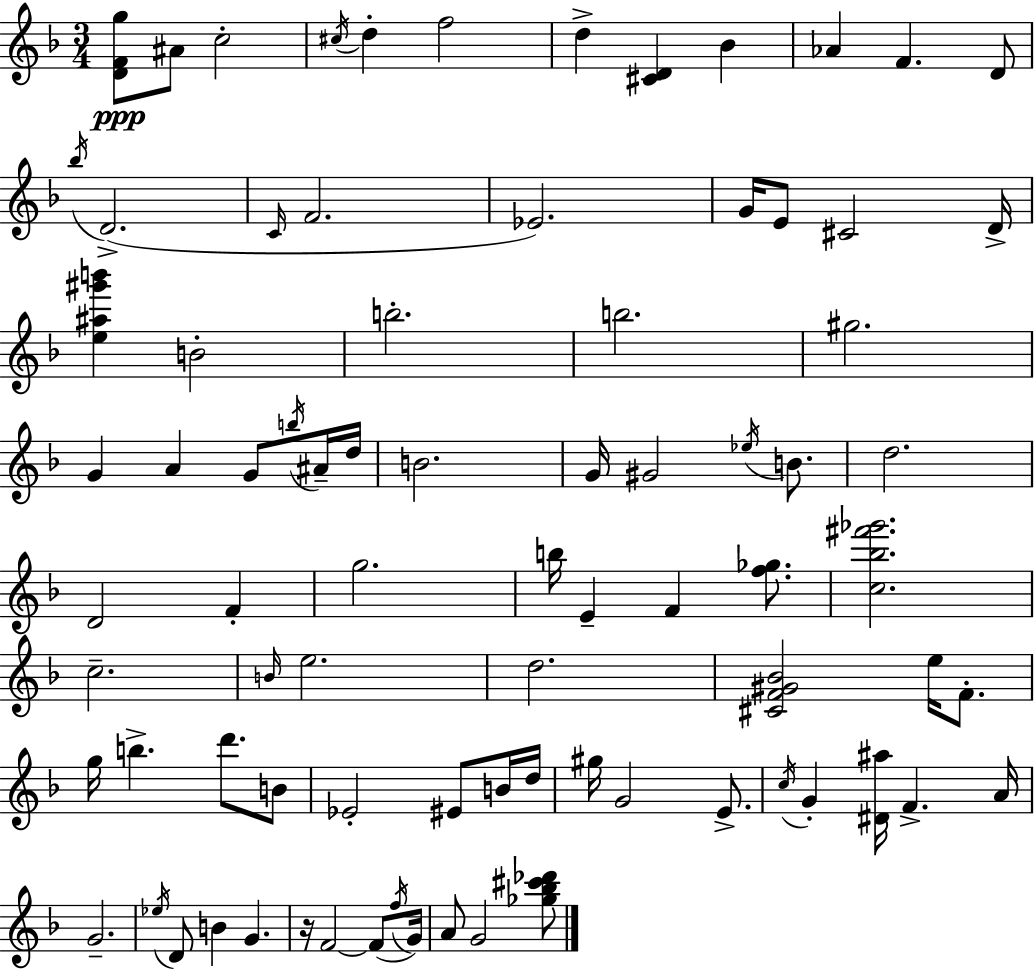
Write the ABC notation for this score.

X:1
T:
M:3/4
L:1/8
K:F
!ppp![DFg] ^A .c4 | {/^c/2} .d2 f4 | !accent!d2 [^CD]2 B2 | _A2 F3 D |
{/b/2} (!accent!D6 | {C/2} F6 | _E6) | G/2 E ^C4 !accent!D/2 |
[e^a^g'=b']2 .=B4 | .=b6 | =b6 | ^g6 |
G2 A2 G {/=b/2} !tenuto!^A/2 d/2 | =B6 | G/2 ^G4 {/_e/2} =B3/2 | d6 |
D4 .F2 | g6 | =b/2 !tenuto!E2 F2 [f_g]3/2 | [cb^f'_g']6 |
!tenuto!c6 | {=B/2} e6 | d6 | [^CF^GB]4 e/2 .F3/2 |
g/2 !accent!=b3 d'3/2 =B | ._E4 ^E =B/2 d/2 | ^g/2 =G4 !accent!E3/2 | {/c/2} .G2 [^D^a]/2 !accent!F3 =A/2 |
!tenuto!G6 | {/_e/2} D =B2 G3 | z/2 F4- (F {/f/2} G/2) | A G4 [_gb^c'_d'] |]